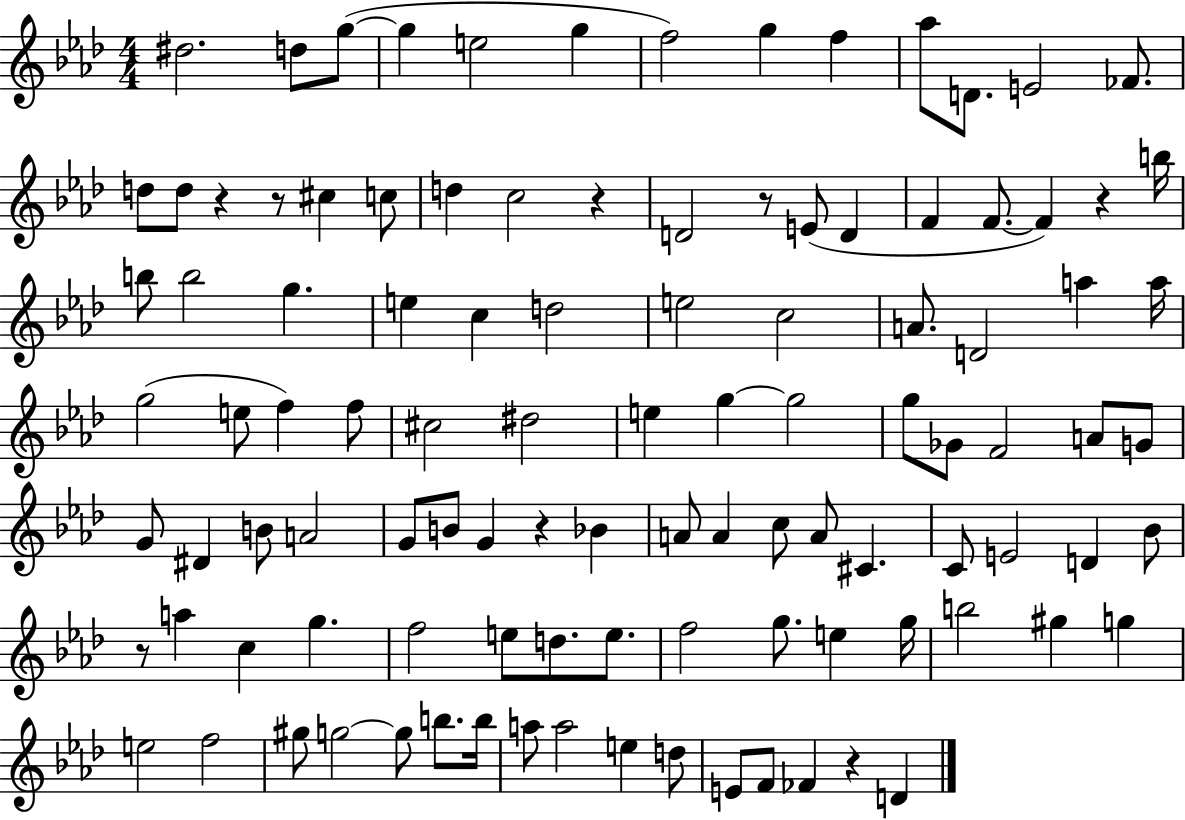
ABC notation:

X:1
T:
M:4/4
L:1/8
K:Ab
^d6 =d (g- | g2 =e4 g2 | f4) g2 f2 | a =D3/2 =E4 _F3/2 |
=d =d z2 z ^c2 =c | =d2 c4 z2 | =D4 z (=E =D2 | F2 F3/2- F2) z2 =b/2 |
=b =b4 g3 | =e2 c2 =d4 | =e4 c4 | =A3/2 =D4 =a2 =a/2 |
(g4 =e f2) f | ^c4 ^d4 | =e2 g2- g4 | g _G F4 =A =G |
G ^D2 =B =A4 | G =B G2 z2 _B2 | =A =A2 c =A ^C3 | C =E4 =D2 B |
z =a2 c2 g3 | f4 =e =d3/2 =e3/2 | f4 g3/2 =e2 g/2 | =b4 ^g2 =g2 |
=e4 f4 | ^g =g4- =g =b3/2 =b/2 | =a =a4 =e2 =d | =E F _F2 z2 =D2 |]